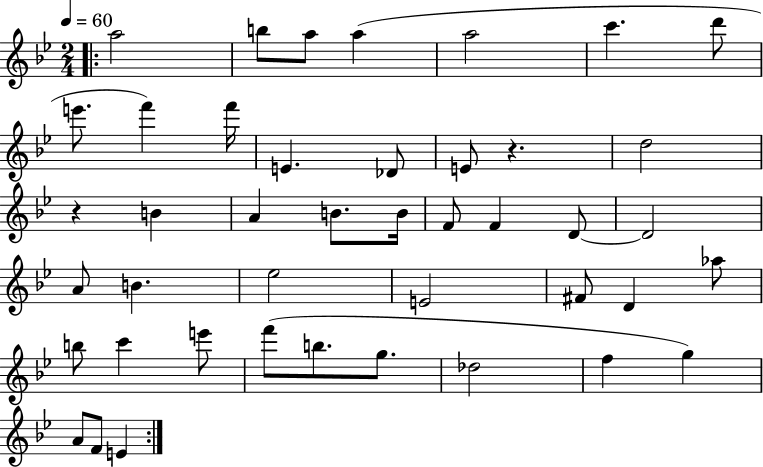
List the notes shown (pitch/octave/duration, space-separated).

A5/h B5/e A5/e A5/q A5/h C6/q. D6/e E6/e. F6/q F6/s E4/q. Db4/e E4/e R/q. D5/h R/q B4/q A4/q B4/e. B4/s F4/e F4/q D4/e D4/h A4/e B4/q. Eb5/h E4/h F#4/e D4/q Ab5/e B5/e C6/q E6/e F6/e B5/e. G5/e. Db5/h F5/q G5/q A4/e F4/e E4/q